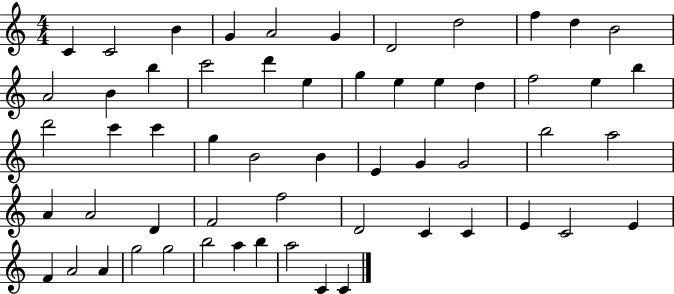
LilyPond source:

{
  \clef treble
  \numericTimeSignature
  \time 4/4
  \key c \major
  c'4 c'2 b'4 | g'4 a'2 g'4 | d'2 d''2 | f''4 d''4 b'2 | \break a'2 b'4 b''4 | c'''2 d'''4 e''4 | g''4 e''4 e''4 d''4 | f''2 e''4 b''4 | \break d'''2 c'''4 c'''4 | g''4 b'2 b'4 | e'4 g'4 g'2 | b''2 a''2 | \break a'4 a'2 d'4 | f'2 f''2 | d'2 c'4 c'4 | e'4 c'2 e'4 | \break f'4 a'2 a'4 | g''2 g''2 | b''2 a''4 b''4 | a''2 c'4 c'4 | \break \bar "|."
}